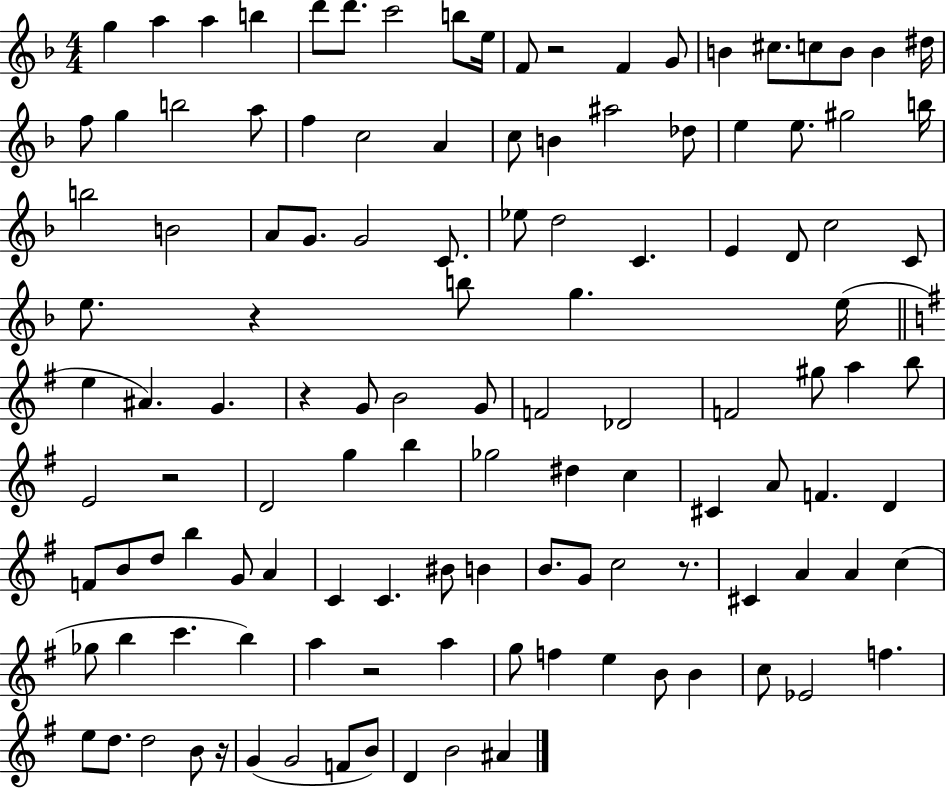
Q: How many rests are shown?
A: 7